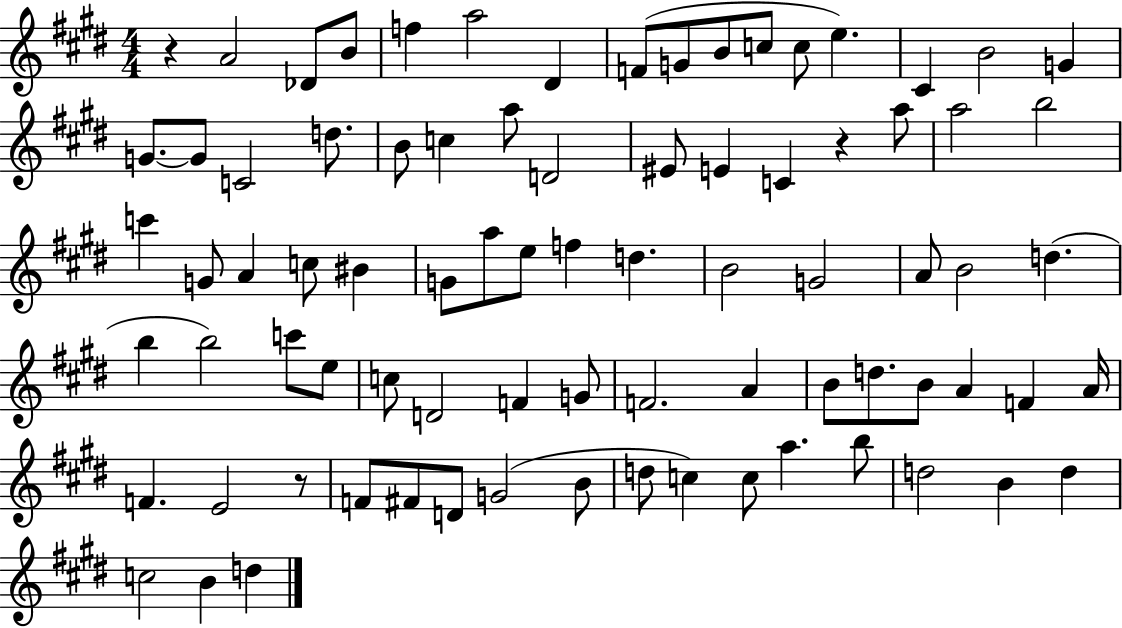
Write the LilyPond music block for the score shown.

{
  \clef treble
  \numericTimeSignature
  \time 4/4
  \key e \major
  r4 a'2 des'8 b'8 | f''4 a''2 dis'4 | f'8( g'8 b'8 c''8 c''8 e''4.) | cis'4 b'2 g'4 | \break g'8.~ g'8 c'2 d''8. | b'8 c''4 a''8 d'2 | eis'8 e'4 c'4 r4 a''8 | a''2 b''2 | \break c'''4 g'8 a'4 c''8 bis'4 | g'8 a''8 e''8 f''4 d''4. | b'2 g'2 | a'8 b'2 d''4.( | \break b''4 b''2) c'''8 e''8 | c''8 d'2 f'4 g'8 | f'2. a'4 | b'8 d''8. b'8 a'4 f'4 a'16 | \break f'4. e'2 r8 | f'8 fis'8 d'8 g'2( b'8 | d''8 c''4) c''8 a''4. b''8 | d''2 b'4 d''4 | \break c''2 b'4 d''4 | \bar "|."
}